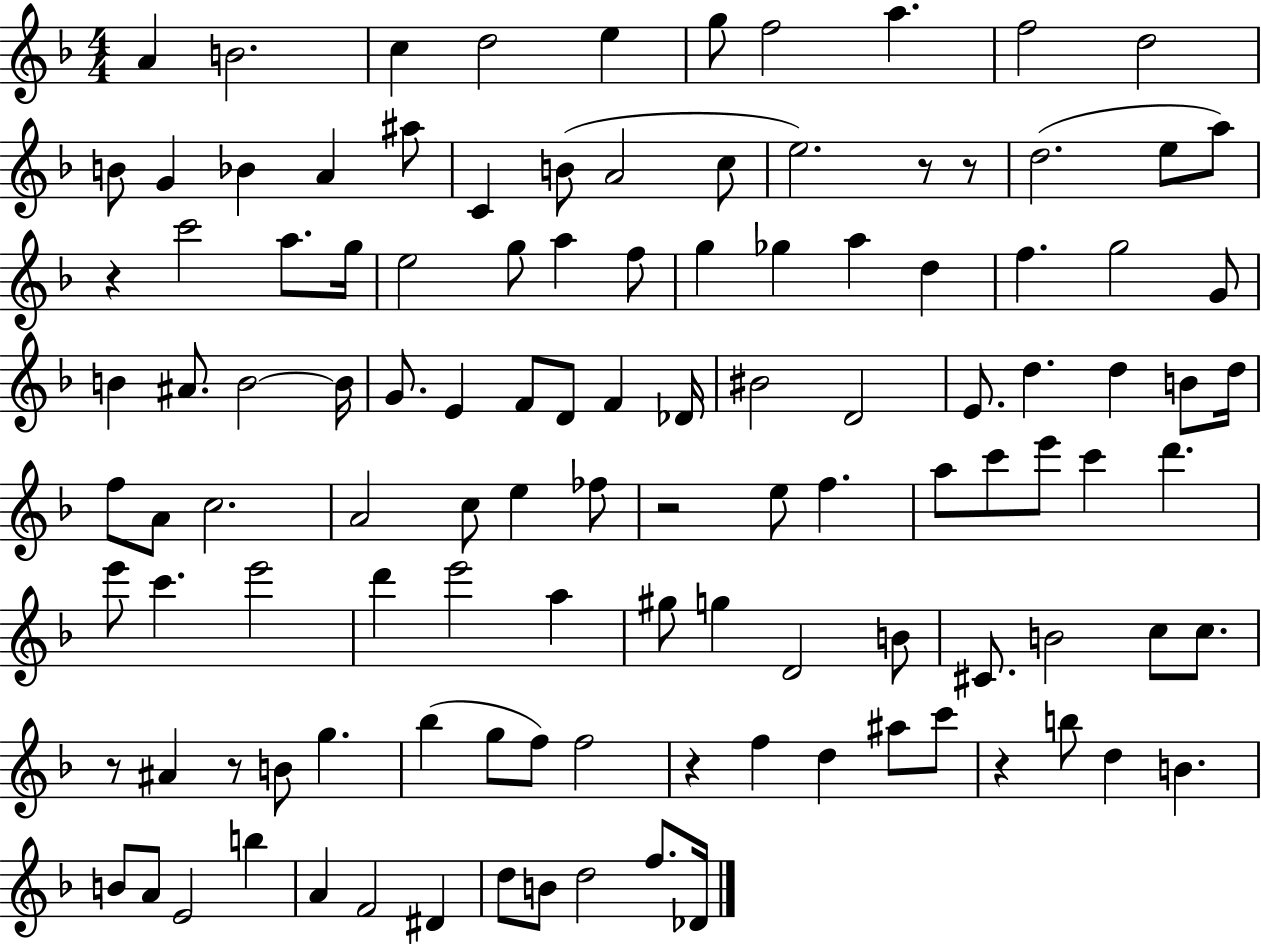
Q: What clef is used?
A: treble